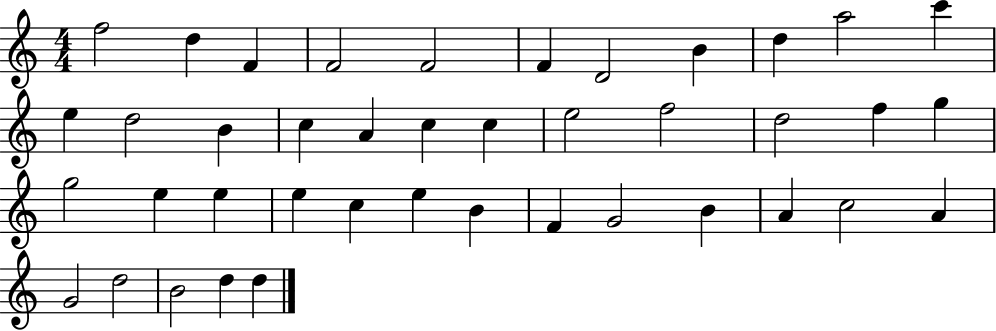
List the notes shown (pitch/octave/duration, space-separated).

F5/h D5/q F4/q F4/h F4/h F4/q D4/h B4/q D5/q A5/h C6/q E5/q D5/h B4/q C5/q A4/q C5/q C5/q E5/h F5/h D5/h F5/q G5/q G5/h E5/q E5/q E5/q C5/q E5/q B4/q F4/q G4/h B4/q A4/q C5/h A4/q G4/h D5/h B4/h D5/q D5/q